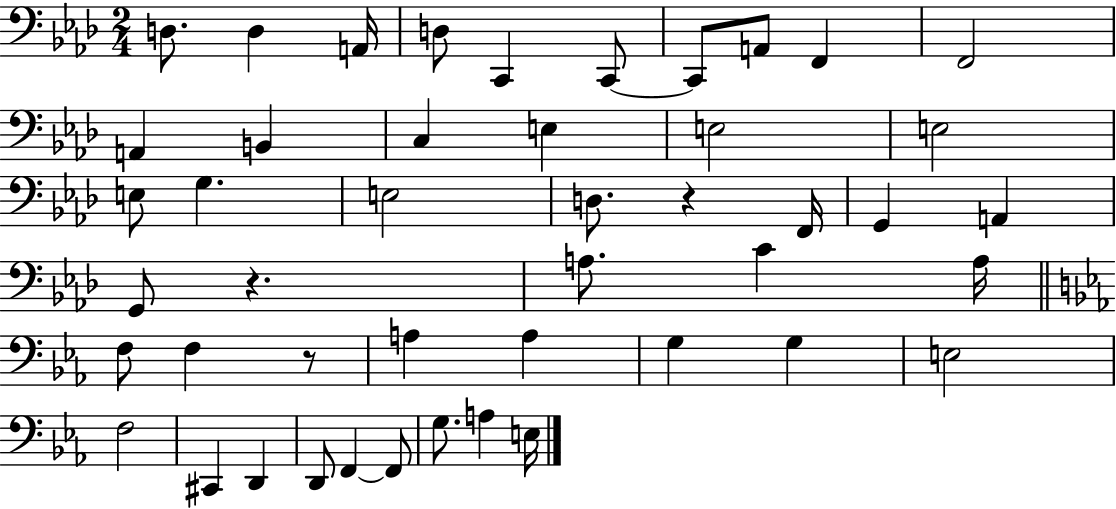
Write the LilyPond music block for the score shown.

{
  \clef bass
  \numericTimeSignature
  \time 2/4
  \key aes \major
  d8. d4 a,16 | d8 c,4 c,8~ | c,8 a,8 f,4 | f,2 | \break a,4 b,4 | c4 e4 | e2 | e2 | \break e8 g4. | e2 | d8. r4 f,16 | g,4 a,4 | \break g,8 r4. | a8. c'4 a16 | \bar "||" \break \key c \minor f8 f4 r8 | a4 a4 | g4 g4 | e2 | \break f2 | cis,4 d,4 | d,8 f,4~ f,8 | g8. a4 e16 | \break \bar "|."
}